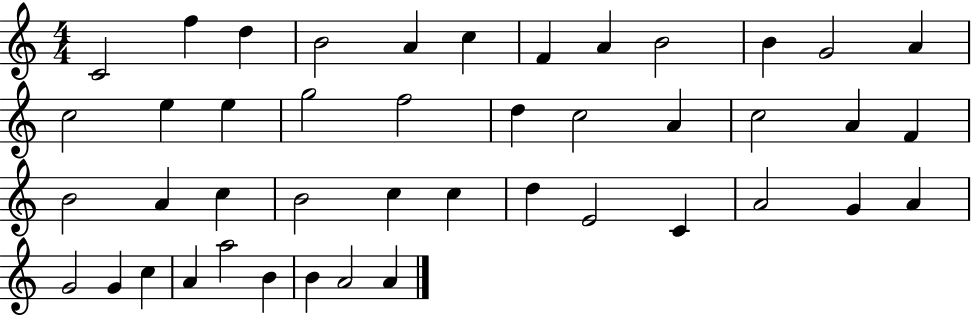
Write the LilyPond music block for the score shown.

{
  \clef treble
  \numericTimeSignature
  \time 4/4
  \key c \major
  c'2 f''4 d''4 | b'2 a'4 c''4 | f'4 a'4 b'2 | b'4 g'2 a'4 | \break c''2 e''4 e''4 | g''2 f''2 | d''4 c''2 a'4 | c''2 a'4 f'4 | \break b'2 a'4 c''4 | b'2 c''4 c''4 | d''4 e'2 c'4 | a'2 g'4 a'4 | \break g'2 g'4 c''4 | a'4 a''2 b'4 | b'4 a'2 a'4 | \bar "|."
}